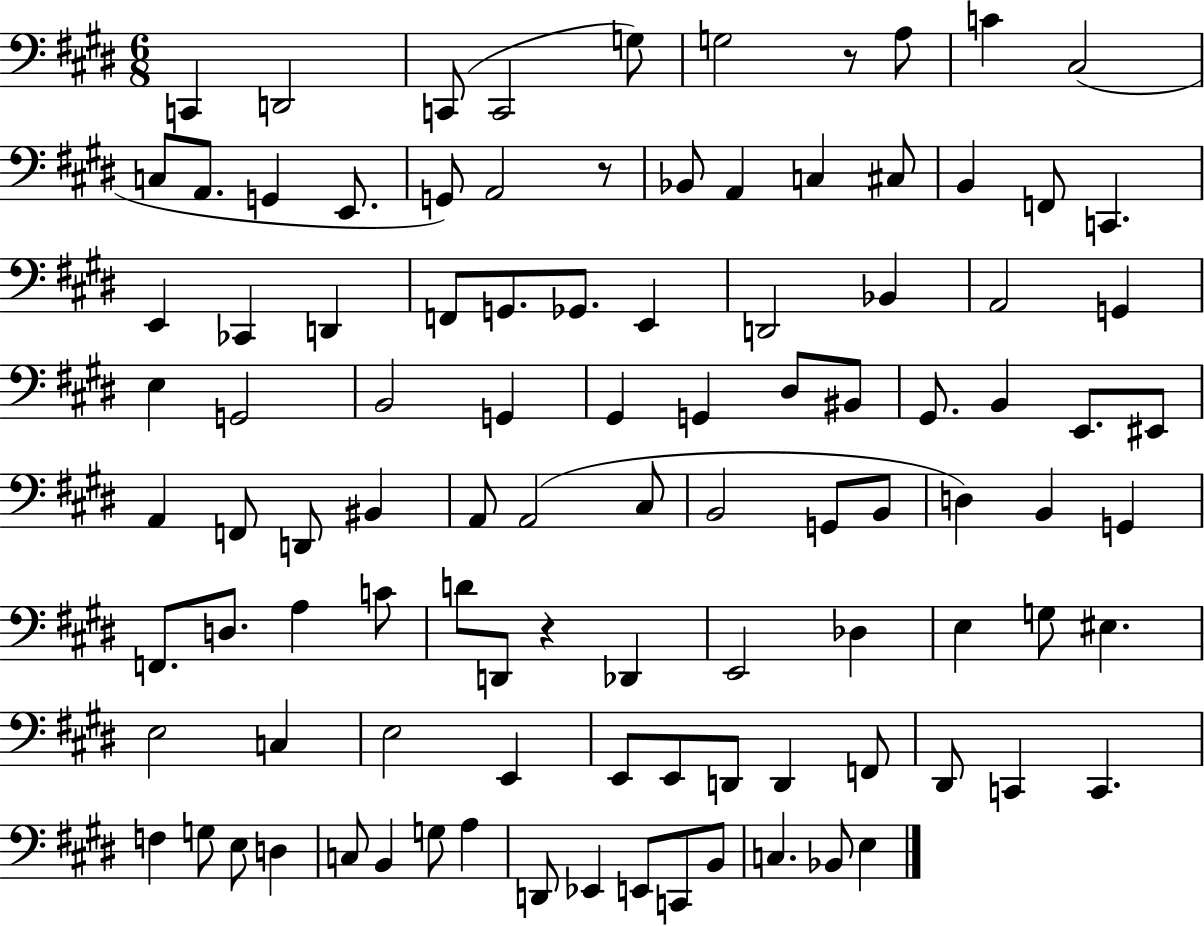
X:1
T:
M:6/8
L:1/8
K:E clef=bass
=C,,2 =D,,4 | (=C,, =C,,4 =G,) | =G,4 z A, | =C2 (^C,4 |
=C, A,,3/2 =G,,2 E,,3/2 | =G,,) A,,4 z | _B,, A,,2 =C,2 ^C, | B,,2 =F,, =C,,3 |
E,,2 _C,,2 =D,,2 | =F,, =G,,3/2 _G,,3/2 E,,2 | =D,,4 _B,,2 | A,,4 =G,,2 |
E,2 =G,,4 | B,,4 =G,,2 | G,,2 =G,,2 D, ^B,, | G,,3/2 B,,2 E,,3/2 ^E,, |
A,,2 =F,, =D,, ^B,,2 | A,, (A,,4 C, | B,,4 =G,, B,, | =D,2) B,,2 =G,,2 |
=F,,3/2 =D,3/2 A,2 =C | =D =D,, z2 _D,,2 | E,,4 _D,2 | E,2 =G, ^E,3 |
E,4 =C,2 | E,4 E,,2 | E,, E,, =D,, =D,,2 =F,, | D,, =C,,2 =C,,3 |
=F,2 =G, E, =D,2 | =C, B,,2 =G, A,2 | =D,, _E,,2 =E,, =C,, B,, | =C,3 _B,, E,2 |]